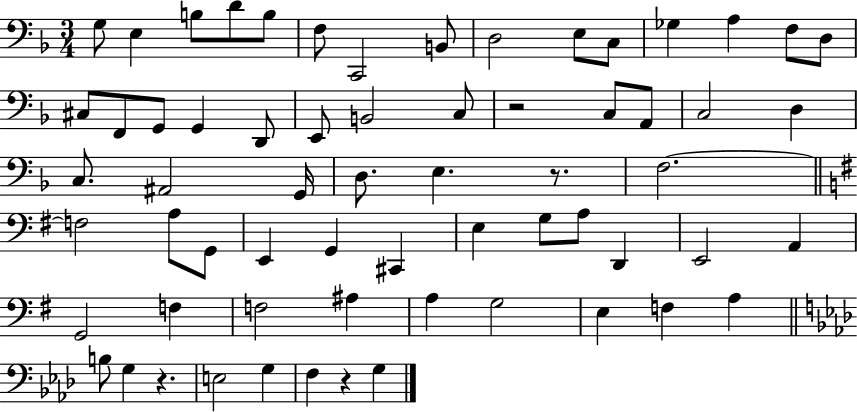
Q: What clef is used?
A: bass